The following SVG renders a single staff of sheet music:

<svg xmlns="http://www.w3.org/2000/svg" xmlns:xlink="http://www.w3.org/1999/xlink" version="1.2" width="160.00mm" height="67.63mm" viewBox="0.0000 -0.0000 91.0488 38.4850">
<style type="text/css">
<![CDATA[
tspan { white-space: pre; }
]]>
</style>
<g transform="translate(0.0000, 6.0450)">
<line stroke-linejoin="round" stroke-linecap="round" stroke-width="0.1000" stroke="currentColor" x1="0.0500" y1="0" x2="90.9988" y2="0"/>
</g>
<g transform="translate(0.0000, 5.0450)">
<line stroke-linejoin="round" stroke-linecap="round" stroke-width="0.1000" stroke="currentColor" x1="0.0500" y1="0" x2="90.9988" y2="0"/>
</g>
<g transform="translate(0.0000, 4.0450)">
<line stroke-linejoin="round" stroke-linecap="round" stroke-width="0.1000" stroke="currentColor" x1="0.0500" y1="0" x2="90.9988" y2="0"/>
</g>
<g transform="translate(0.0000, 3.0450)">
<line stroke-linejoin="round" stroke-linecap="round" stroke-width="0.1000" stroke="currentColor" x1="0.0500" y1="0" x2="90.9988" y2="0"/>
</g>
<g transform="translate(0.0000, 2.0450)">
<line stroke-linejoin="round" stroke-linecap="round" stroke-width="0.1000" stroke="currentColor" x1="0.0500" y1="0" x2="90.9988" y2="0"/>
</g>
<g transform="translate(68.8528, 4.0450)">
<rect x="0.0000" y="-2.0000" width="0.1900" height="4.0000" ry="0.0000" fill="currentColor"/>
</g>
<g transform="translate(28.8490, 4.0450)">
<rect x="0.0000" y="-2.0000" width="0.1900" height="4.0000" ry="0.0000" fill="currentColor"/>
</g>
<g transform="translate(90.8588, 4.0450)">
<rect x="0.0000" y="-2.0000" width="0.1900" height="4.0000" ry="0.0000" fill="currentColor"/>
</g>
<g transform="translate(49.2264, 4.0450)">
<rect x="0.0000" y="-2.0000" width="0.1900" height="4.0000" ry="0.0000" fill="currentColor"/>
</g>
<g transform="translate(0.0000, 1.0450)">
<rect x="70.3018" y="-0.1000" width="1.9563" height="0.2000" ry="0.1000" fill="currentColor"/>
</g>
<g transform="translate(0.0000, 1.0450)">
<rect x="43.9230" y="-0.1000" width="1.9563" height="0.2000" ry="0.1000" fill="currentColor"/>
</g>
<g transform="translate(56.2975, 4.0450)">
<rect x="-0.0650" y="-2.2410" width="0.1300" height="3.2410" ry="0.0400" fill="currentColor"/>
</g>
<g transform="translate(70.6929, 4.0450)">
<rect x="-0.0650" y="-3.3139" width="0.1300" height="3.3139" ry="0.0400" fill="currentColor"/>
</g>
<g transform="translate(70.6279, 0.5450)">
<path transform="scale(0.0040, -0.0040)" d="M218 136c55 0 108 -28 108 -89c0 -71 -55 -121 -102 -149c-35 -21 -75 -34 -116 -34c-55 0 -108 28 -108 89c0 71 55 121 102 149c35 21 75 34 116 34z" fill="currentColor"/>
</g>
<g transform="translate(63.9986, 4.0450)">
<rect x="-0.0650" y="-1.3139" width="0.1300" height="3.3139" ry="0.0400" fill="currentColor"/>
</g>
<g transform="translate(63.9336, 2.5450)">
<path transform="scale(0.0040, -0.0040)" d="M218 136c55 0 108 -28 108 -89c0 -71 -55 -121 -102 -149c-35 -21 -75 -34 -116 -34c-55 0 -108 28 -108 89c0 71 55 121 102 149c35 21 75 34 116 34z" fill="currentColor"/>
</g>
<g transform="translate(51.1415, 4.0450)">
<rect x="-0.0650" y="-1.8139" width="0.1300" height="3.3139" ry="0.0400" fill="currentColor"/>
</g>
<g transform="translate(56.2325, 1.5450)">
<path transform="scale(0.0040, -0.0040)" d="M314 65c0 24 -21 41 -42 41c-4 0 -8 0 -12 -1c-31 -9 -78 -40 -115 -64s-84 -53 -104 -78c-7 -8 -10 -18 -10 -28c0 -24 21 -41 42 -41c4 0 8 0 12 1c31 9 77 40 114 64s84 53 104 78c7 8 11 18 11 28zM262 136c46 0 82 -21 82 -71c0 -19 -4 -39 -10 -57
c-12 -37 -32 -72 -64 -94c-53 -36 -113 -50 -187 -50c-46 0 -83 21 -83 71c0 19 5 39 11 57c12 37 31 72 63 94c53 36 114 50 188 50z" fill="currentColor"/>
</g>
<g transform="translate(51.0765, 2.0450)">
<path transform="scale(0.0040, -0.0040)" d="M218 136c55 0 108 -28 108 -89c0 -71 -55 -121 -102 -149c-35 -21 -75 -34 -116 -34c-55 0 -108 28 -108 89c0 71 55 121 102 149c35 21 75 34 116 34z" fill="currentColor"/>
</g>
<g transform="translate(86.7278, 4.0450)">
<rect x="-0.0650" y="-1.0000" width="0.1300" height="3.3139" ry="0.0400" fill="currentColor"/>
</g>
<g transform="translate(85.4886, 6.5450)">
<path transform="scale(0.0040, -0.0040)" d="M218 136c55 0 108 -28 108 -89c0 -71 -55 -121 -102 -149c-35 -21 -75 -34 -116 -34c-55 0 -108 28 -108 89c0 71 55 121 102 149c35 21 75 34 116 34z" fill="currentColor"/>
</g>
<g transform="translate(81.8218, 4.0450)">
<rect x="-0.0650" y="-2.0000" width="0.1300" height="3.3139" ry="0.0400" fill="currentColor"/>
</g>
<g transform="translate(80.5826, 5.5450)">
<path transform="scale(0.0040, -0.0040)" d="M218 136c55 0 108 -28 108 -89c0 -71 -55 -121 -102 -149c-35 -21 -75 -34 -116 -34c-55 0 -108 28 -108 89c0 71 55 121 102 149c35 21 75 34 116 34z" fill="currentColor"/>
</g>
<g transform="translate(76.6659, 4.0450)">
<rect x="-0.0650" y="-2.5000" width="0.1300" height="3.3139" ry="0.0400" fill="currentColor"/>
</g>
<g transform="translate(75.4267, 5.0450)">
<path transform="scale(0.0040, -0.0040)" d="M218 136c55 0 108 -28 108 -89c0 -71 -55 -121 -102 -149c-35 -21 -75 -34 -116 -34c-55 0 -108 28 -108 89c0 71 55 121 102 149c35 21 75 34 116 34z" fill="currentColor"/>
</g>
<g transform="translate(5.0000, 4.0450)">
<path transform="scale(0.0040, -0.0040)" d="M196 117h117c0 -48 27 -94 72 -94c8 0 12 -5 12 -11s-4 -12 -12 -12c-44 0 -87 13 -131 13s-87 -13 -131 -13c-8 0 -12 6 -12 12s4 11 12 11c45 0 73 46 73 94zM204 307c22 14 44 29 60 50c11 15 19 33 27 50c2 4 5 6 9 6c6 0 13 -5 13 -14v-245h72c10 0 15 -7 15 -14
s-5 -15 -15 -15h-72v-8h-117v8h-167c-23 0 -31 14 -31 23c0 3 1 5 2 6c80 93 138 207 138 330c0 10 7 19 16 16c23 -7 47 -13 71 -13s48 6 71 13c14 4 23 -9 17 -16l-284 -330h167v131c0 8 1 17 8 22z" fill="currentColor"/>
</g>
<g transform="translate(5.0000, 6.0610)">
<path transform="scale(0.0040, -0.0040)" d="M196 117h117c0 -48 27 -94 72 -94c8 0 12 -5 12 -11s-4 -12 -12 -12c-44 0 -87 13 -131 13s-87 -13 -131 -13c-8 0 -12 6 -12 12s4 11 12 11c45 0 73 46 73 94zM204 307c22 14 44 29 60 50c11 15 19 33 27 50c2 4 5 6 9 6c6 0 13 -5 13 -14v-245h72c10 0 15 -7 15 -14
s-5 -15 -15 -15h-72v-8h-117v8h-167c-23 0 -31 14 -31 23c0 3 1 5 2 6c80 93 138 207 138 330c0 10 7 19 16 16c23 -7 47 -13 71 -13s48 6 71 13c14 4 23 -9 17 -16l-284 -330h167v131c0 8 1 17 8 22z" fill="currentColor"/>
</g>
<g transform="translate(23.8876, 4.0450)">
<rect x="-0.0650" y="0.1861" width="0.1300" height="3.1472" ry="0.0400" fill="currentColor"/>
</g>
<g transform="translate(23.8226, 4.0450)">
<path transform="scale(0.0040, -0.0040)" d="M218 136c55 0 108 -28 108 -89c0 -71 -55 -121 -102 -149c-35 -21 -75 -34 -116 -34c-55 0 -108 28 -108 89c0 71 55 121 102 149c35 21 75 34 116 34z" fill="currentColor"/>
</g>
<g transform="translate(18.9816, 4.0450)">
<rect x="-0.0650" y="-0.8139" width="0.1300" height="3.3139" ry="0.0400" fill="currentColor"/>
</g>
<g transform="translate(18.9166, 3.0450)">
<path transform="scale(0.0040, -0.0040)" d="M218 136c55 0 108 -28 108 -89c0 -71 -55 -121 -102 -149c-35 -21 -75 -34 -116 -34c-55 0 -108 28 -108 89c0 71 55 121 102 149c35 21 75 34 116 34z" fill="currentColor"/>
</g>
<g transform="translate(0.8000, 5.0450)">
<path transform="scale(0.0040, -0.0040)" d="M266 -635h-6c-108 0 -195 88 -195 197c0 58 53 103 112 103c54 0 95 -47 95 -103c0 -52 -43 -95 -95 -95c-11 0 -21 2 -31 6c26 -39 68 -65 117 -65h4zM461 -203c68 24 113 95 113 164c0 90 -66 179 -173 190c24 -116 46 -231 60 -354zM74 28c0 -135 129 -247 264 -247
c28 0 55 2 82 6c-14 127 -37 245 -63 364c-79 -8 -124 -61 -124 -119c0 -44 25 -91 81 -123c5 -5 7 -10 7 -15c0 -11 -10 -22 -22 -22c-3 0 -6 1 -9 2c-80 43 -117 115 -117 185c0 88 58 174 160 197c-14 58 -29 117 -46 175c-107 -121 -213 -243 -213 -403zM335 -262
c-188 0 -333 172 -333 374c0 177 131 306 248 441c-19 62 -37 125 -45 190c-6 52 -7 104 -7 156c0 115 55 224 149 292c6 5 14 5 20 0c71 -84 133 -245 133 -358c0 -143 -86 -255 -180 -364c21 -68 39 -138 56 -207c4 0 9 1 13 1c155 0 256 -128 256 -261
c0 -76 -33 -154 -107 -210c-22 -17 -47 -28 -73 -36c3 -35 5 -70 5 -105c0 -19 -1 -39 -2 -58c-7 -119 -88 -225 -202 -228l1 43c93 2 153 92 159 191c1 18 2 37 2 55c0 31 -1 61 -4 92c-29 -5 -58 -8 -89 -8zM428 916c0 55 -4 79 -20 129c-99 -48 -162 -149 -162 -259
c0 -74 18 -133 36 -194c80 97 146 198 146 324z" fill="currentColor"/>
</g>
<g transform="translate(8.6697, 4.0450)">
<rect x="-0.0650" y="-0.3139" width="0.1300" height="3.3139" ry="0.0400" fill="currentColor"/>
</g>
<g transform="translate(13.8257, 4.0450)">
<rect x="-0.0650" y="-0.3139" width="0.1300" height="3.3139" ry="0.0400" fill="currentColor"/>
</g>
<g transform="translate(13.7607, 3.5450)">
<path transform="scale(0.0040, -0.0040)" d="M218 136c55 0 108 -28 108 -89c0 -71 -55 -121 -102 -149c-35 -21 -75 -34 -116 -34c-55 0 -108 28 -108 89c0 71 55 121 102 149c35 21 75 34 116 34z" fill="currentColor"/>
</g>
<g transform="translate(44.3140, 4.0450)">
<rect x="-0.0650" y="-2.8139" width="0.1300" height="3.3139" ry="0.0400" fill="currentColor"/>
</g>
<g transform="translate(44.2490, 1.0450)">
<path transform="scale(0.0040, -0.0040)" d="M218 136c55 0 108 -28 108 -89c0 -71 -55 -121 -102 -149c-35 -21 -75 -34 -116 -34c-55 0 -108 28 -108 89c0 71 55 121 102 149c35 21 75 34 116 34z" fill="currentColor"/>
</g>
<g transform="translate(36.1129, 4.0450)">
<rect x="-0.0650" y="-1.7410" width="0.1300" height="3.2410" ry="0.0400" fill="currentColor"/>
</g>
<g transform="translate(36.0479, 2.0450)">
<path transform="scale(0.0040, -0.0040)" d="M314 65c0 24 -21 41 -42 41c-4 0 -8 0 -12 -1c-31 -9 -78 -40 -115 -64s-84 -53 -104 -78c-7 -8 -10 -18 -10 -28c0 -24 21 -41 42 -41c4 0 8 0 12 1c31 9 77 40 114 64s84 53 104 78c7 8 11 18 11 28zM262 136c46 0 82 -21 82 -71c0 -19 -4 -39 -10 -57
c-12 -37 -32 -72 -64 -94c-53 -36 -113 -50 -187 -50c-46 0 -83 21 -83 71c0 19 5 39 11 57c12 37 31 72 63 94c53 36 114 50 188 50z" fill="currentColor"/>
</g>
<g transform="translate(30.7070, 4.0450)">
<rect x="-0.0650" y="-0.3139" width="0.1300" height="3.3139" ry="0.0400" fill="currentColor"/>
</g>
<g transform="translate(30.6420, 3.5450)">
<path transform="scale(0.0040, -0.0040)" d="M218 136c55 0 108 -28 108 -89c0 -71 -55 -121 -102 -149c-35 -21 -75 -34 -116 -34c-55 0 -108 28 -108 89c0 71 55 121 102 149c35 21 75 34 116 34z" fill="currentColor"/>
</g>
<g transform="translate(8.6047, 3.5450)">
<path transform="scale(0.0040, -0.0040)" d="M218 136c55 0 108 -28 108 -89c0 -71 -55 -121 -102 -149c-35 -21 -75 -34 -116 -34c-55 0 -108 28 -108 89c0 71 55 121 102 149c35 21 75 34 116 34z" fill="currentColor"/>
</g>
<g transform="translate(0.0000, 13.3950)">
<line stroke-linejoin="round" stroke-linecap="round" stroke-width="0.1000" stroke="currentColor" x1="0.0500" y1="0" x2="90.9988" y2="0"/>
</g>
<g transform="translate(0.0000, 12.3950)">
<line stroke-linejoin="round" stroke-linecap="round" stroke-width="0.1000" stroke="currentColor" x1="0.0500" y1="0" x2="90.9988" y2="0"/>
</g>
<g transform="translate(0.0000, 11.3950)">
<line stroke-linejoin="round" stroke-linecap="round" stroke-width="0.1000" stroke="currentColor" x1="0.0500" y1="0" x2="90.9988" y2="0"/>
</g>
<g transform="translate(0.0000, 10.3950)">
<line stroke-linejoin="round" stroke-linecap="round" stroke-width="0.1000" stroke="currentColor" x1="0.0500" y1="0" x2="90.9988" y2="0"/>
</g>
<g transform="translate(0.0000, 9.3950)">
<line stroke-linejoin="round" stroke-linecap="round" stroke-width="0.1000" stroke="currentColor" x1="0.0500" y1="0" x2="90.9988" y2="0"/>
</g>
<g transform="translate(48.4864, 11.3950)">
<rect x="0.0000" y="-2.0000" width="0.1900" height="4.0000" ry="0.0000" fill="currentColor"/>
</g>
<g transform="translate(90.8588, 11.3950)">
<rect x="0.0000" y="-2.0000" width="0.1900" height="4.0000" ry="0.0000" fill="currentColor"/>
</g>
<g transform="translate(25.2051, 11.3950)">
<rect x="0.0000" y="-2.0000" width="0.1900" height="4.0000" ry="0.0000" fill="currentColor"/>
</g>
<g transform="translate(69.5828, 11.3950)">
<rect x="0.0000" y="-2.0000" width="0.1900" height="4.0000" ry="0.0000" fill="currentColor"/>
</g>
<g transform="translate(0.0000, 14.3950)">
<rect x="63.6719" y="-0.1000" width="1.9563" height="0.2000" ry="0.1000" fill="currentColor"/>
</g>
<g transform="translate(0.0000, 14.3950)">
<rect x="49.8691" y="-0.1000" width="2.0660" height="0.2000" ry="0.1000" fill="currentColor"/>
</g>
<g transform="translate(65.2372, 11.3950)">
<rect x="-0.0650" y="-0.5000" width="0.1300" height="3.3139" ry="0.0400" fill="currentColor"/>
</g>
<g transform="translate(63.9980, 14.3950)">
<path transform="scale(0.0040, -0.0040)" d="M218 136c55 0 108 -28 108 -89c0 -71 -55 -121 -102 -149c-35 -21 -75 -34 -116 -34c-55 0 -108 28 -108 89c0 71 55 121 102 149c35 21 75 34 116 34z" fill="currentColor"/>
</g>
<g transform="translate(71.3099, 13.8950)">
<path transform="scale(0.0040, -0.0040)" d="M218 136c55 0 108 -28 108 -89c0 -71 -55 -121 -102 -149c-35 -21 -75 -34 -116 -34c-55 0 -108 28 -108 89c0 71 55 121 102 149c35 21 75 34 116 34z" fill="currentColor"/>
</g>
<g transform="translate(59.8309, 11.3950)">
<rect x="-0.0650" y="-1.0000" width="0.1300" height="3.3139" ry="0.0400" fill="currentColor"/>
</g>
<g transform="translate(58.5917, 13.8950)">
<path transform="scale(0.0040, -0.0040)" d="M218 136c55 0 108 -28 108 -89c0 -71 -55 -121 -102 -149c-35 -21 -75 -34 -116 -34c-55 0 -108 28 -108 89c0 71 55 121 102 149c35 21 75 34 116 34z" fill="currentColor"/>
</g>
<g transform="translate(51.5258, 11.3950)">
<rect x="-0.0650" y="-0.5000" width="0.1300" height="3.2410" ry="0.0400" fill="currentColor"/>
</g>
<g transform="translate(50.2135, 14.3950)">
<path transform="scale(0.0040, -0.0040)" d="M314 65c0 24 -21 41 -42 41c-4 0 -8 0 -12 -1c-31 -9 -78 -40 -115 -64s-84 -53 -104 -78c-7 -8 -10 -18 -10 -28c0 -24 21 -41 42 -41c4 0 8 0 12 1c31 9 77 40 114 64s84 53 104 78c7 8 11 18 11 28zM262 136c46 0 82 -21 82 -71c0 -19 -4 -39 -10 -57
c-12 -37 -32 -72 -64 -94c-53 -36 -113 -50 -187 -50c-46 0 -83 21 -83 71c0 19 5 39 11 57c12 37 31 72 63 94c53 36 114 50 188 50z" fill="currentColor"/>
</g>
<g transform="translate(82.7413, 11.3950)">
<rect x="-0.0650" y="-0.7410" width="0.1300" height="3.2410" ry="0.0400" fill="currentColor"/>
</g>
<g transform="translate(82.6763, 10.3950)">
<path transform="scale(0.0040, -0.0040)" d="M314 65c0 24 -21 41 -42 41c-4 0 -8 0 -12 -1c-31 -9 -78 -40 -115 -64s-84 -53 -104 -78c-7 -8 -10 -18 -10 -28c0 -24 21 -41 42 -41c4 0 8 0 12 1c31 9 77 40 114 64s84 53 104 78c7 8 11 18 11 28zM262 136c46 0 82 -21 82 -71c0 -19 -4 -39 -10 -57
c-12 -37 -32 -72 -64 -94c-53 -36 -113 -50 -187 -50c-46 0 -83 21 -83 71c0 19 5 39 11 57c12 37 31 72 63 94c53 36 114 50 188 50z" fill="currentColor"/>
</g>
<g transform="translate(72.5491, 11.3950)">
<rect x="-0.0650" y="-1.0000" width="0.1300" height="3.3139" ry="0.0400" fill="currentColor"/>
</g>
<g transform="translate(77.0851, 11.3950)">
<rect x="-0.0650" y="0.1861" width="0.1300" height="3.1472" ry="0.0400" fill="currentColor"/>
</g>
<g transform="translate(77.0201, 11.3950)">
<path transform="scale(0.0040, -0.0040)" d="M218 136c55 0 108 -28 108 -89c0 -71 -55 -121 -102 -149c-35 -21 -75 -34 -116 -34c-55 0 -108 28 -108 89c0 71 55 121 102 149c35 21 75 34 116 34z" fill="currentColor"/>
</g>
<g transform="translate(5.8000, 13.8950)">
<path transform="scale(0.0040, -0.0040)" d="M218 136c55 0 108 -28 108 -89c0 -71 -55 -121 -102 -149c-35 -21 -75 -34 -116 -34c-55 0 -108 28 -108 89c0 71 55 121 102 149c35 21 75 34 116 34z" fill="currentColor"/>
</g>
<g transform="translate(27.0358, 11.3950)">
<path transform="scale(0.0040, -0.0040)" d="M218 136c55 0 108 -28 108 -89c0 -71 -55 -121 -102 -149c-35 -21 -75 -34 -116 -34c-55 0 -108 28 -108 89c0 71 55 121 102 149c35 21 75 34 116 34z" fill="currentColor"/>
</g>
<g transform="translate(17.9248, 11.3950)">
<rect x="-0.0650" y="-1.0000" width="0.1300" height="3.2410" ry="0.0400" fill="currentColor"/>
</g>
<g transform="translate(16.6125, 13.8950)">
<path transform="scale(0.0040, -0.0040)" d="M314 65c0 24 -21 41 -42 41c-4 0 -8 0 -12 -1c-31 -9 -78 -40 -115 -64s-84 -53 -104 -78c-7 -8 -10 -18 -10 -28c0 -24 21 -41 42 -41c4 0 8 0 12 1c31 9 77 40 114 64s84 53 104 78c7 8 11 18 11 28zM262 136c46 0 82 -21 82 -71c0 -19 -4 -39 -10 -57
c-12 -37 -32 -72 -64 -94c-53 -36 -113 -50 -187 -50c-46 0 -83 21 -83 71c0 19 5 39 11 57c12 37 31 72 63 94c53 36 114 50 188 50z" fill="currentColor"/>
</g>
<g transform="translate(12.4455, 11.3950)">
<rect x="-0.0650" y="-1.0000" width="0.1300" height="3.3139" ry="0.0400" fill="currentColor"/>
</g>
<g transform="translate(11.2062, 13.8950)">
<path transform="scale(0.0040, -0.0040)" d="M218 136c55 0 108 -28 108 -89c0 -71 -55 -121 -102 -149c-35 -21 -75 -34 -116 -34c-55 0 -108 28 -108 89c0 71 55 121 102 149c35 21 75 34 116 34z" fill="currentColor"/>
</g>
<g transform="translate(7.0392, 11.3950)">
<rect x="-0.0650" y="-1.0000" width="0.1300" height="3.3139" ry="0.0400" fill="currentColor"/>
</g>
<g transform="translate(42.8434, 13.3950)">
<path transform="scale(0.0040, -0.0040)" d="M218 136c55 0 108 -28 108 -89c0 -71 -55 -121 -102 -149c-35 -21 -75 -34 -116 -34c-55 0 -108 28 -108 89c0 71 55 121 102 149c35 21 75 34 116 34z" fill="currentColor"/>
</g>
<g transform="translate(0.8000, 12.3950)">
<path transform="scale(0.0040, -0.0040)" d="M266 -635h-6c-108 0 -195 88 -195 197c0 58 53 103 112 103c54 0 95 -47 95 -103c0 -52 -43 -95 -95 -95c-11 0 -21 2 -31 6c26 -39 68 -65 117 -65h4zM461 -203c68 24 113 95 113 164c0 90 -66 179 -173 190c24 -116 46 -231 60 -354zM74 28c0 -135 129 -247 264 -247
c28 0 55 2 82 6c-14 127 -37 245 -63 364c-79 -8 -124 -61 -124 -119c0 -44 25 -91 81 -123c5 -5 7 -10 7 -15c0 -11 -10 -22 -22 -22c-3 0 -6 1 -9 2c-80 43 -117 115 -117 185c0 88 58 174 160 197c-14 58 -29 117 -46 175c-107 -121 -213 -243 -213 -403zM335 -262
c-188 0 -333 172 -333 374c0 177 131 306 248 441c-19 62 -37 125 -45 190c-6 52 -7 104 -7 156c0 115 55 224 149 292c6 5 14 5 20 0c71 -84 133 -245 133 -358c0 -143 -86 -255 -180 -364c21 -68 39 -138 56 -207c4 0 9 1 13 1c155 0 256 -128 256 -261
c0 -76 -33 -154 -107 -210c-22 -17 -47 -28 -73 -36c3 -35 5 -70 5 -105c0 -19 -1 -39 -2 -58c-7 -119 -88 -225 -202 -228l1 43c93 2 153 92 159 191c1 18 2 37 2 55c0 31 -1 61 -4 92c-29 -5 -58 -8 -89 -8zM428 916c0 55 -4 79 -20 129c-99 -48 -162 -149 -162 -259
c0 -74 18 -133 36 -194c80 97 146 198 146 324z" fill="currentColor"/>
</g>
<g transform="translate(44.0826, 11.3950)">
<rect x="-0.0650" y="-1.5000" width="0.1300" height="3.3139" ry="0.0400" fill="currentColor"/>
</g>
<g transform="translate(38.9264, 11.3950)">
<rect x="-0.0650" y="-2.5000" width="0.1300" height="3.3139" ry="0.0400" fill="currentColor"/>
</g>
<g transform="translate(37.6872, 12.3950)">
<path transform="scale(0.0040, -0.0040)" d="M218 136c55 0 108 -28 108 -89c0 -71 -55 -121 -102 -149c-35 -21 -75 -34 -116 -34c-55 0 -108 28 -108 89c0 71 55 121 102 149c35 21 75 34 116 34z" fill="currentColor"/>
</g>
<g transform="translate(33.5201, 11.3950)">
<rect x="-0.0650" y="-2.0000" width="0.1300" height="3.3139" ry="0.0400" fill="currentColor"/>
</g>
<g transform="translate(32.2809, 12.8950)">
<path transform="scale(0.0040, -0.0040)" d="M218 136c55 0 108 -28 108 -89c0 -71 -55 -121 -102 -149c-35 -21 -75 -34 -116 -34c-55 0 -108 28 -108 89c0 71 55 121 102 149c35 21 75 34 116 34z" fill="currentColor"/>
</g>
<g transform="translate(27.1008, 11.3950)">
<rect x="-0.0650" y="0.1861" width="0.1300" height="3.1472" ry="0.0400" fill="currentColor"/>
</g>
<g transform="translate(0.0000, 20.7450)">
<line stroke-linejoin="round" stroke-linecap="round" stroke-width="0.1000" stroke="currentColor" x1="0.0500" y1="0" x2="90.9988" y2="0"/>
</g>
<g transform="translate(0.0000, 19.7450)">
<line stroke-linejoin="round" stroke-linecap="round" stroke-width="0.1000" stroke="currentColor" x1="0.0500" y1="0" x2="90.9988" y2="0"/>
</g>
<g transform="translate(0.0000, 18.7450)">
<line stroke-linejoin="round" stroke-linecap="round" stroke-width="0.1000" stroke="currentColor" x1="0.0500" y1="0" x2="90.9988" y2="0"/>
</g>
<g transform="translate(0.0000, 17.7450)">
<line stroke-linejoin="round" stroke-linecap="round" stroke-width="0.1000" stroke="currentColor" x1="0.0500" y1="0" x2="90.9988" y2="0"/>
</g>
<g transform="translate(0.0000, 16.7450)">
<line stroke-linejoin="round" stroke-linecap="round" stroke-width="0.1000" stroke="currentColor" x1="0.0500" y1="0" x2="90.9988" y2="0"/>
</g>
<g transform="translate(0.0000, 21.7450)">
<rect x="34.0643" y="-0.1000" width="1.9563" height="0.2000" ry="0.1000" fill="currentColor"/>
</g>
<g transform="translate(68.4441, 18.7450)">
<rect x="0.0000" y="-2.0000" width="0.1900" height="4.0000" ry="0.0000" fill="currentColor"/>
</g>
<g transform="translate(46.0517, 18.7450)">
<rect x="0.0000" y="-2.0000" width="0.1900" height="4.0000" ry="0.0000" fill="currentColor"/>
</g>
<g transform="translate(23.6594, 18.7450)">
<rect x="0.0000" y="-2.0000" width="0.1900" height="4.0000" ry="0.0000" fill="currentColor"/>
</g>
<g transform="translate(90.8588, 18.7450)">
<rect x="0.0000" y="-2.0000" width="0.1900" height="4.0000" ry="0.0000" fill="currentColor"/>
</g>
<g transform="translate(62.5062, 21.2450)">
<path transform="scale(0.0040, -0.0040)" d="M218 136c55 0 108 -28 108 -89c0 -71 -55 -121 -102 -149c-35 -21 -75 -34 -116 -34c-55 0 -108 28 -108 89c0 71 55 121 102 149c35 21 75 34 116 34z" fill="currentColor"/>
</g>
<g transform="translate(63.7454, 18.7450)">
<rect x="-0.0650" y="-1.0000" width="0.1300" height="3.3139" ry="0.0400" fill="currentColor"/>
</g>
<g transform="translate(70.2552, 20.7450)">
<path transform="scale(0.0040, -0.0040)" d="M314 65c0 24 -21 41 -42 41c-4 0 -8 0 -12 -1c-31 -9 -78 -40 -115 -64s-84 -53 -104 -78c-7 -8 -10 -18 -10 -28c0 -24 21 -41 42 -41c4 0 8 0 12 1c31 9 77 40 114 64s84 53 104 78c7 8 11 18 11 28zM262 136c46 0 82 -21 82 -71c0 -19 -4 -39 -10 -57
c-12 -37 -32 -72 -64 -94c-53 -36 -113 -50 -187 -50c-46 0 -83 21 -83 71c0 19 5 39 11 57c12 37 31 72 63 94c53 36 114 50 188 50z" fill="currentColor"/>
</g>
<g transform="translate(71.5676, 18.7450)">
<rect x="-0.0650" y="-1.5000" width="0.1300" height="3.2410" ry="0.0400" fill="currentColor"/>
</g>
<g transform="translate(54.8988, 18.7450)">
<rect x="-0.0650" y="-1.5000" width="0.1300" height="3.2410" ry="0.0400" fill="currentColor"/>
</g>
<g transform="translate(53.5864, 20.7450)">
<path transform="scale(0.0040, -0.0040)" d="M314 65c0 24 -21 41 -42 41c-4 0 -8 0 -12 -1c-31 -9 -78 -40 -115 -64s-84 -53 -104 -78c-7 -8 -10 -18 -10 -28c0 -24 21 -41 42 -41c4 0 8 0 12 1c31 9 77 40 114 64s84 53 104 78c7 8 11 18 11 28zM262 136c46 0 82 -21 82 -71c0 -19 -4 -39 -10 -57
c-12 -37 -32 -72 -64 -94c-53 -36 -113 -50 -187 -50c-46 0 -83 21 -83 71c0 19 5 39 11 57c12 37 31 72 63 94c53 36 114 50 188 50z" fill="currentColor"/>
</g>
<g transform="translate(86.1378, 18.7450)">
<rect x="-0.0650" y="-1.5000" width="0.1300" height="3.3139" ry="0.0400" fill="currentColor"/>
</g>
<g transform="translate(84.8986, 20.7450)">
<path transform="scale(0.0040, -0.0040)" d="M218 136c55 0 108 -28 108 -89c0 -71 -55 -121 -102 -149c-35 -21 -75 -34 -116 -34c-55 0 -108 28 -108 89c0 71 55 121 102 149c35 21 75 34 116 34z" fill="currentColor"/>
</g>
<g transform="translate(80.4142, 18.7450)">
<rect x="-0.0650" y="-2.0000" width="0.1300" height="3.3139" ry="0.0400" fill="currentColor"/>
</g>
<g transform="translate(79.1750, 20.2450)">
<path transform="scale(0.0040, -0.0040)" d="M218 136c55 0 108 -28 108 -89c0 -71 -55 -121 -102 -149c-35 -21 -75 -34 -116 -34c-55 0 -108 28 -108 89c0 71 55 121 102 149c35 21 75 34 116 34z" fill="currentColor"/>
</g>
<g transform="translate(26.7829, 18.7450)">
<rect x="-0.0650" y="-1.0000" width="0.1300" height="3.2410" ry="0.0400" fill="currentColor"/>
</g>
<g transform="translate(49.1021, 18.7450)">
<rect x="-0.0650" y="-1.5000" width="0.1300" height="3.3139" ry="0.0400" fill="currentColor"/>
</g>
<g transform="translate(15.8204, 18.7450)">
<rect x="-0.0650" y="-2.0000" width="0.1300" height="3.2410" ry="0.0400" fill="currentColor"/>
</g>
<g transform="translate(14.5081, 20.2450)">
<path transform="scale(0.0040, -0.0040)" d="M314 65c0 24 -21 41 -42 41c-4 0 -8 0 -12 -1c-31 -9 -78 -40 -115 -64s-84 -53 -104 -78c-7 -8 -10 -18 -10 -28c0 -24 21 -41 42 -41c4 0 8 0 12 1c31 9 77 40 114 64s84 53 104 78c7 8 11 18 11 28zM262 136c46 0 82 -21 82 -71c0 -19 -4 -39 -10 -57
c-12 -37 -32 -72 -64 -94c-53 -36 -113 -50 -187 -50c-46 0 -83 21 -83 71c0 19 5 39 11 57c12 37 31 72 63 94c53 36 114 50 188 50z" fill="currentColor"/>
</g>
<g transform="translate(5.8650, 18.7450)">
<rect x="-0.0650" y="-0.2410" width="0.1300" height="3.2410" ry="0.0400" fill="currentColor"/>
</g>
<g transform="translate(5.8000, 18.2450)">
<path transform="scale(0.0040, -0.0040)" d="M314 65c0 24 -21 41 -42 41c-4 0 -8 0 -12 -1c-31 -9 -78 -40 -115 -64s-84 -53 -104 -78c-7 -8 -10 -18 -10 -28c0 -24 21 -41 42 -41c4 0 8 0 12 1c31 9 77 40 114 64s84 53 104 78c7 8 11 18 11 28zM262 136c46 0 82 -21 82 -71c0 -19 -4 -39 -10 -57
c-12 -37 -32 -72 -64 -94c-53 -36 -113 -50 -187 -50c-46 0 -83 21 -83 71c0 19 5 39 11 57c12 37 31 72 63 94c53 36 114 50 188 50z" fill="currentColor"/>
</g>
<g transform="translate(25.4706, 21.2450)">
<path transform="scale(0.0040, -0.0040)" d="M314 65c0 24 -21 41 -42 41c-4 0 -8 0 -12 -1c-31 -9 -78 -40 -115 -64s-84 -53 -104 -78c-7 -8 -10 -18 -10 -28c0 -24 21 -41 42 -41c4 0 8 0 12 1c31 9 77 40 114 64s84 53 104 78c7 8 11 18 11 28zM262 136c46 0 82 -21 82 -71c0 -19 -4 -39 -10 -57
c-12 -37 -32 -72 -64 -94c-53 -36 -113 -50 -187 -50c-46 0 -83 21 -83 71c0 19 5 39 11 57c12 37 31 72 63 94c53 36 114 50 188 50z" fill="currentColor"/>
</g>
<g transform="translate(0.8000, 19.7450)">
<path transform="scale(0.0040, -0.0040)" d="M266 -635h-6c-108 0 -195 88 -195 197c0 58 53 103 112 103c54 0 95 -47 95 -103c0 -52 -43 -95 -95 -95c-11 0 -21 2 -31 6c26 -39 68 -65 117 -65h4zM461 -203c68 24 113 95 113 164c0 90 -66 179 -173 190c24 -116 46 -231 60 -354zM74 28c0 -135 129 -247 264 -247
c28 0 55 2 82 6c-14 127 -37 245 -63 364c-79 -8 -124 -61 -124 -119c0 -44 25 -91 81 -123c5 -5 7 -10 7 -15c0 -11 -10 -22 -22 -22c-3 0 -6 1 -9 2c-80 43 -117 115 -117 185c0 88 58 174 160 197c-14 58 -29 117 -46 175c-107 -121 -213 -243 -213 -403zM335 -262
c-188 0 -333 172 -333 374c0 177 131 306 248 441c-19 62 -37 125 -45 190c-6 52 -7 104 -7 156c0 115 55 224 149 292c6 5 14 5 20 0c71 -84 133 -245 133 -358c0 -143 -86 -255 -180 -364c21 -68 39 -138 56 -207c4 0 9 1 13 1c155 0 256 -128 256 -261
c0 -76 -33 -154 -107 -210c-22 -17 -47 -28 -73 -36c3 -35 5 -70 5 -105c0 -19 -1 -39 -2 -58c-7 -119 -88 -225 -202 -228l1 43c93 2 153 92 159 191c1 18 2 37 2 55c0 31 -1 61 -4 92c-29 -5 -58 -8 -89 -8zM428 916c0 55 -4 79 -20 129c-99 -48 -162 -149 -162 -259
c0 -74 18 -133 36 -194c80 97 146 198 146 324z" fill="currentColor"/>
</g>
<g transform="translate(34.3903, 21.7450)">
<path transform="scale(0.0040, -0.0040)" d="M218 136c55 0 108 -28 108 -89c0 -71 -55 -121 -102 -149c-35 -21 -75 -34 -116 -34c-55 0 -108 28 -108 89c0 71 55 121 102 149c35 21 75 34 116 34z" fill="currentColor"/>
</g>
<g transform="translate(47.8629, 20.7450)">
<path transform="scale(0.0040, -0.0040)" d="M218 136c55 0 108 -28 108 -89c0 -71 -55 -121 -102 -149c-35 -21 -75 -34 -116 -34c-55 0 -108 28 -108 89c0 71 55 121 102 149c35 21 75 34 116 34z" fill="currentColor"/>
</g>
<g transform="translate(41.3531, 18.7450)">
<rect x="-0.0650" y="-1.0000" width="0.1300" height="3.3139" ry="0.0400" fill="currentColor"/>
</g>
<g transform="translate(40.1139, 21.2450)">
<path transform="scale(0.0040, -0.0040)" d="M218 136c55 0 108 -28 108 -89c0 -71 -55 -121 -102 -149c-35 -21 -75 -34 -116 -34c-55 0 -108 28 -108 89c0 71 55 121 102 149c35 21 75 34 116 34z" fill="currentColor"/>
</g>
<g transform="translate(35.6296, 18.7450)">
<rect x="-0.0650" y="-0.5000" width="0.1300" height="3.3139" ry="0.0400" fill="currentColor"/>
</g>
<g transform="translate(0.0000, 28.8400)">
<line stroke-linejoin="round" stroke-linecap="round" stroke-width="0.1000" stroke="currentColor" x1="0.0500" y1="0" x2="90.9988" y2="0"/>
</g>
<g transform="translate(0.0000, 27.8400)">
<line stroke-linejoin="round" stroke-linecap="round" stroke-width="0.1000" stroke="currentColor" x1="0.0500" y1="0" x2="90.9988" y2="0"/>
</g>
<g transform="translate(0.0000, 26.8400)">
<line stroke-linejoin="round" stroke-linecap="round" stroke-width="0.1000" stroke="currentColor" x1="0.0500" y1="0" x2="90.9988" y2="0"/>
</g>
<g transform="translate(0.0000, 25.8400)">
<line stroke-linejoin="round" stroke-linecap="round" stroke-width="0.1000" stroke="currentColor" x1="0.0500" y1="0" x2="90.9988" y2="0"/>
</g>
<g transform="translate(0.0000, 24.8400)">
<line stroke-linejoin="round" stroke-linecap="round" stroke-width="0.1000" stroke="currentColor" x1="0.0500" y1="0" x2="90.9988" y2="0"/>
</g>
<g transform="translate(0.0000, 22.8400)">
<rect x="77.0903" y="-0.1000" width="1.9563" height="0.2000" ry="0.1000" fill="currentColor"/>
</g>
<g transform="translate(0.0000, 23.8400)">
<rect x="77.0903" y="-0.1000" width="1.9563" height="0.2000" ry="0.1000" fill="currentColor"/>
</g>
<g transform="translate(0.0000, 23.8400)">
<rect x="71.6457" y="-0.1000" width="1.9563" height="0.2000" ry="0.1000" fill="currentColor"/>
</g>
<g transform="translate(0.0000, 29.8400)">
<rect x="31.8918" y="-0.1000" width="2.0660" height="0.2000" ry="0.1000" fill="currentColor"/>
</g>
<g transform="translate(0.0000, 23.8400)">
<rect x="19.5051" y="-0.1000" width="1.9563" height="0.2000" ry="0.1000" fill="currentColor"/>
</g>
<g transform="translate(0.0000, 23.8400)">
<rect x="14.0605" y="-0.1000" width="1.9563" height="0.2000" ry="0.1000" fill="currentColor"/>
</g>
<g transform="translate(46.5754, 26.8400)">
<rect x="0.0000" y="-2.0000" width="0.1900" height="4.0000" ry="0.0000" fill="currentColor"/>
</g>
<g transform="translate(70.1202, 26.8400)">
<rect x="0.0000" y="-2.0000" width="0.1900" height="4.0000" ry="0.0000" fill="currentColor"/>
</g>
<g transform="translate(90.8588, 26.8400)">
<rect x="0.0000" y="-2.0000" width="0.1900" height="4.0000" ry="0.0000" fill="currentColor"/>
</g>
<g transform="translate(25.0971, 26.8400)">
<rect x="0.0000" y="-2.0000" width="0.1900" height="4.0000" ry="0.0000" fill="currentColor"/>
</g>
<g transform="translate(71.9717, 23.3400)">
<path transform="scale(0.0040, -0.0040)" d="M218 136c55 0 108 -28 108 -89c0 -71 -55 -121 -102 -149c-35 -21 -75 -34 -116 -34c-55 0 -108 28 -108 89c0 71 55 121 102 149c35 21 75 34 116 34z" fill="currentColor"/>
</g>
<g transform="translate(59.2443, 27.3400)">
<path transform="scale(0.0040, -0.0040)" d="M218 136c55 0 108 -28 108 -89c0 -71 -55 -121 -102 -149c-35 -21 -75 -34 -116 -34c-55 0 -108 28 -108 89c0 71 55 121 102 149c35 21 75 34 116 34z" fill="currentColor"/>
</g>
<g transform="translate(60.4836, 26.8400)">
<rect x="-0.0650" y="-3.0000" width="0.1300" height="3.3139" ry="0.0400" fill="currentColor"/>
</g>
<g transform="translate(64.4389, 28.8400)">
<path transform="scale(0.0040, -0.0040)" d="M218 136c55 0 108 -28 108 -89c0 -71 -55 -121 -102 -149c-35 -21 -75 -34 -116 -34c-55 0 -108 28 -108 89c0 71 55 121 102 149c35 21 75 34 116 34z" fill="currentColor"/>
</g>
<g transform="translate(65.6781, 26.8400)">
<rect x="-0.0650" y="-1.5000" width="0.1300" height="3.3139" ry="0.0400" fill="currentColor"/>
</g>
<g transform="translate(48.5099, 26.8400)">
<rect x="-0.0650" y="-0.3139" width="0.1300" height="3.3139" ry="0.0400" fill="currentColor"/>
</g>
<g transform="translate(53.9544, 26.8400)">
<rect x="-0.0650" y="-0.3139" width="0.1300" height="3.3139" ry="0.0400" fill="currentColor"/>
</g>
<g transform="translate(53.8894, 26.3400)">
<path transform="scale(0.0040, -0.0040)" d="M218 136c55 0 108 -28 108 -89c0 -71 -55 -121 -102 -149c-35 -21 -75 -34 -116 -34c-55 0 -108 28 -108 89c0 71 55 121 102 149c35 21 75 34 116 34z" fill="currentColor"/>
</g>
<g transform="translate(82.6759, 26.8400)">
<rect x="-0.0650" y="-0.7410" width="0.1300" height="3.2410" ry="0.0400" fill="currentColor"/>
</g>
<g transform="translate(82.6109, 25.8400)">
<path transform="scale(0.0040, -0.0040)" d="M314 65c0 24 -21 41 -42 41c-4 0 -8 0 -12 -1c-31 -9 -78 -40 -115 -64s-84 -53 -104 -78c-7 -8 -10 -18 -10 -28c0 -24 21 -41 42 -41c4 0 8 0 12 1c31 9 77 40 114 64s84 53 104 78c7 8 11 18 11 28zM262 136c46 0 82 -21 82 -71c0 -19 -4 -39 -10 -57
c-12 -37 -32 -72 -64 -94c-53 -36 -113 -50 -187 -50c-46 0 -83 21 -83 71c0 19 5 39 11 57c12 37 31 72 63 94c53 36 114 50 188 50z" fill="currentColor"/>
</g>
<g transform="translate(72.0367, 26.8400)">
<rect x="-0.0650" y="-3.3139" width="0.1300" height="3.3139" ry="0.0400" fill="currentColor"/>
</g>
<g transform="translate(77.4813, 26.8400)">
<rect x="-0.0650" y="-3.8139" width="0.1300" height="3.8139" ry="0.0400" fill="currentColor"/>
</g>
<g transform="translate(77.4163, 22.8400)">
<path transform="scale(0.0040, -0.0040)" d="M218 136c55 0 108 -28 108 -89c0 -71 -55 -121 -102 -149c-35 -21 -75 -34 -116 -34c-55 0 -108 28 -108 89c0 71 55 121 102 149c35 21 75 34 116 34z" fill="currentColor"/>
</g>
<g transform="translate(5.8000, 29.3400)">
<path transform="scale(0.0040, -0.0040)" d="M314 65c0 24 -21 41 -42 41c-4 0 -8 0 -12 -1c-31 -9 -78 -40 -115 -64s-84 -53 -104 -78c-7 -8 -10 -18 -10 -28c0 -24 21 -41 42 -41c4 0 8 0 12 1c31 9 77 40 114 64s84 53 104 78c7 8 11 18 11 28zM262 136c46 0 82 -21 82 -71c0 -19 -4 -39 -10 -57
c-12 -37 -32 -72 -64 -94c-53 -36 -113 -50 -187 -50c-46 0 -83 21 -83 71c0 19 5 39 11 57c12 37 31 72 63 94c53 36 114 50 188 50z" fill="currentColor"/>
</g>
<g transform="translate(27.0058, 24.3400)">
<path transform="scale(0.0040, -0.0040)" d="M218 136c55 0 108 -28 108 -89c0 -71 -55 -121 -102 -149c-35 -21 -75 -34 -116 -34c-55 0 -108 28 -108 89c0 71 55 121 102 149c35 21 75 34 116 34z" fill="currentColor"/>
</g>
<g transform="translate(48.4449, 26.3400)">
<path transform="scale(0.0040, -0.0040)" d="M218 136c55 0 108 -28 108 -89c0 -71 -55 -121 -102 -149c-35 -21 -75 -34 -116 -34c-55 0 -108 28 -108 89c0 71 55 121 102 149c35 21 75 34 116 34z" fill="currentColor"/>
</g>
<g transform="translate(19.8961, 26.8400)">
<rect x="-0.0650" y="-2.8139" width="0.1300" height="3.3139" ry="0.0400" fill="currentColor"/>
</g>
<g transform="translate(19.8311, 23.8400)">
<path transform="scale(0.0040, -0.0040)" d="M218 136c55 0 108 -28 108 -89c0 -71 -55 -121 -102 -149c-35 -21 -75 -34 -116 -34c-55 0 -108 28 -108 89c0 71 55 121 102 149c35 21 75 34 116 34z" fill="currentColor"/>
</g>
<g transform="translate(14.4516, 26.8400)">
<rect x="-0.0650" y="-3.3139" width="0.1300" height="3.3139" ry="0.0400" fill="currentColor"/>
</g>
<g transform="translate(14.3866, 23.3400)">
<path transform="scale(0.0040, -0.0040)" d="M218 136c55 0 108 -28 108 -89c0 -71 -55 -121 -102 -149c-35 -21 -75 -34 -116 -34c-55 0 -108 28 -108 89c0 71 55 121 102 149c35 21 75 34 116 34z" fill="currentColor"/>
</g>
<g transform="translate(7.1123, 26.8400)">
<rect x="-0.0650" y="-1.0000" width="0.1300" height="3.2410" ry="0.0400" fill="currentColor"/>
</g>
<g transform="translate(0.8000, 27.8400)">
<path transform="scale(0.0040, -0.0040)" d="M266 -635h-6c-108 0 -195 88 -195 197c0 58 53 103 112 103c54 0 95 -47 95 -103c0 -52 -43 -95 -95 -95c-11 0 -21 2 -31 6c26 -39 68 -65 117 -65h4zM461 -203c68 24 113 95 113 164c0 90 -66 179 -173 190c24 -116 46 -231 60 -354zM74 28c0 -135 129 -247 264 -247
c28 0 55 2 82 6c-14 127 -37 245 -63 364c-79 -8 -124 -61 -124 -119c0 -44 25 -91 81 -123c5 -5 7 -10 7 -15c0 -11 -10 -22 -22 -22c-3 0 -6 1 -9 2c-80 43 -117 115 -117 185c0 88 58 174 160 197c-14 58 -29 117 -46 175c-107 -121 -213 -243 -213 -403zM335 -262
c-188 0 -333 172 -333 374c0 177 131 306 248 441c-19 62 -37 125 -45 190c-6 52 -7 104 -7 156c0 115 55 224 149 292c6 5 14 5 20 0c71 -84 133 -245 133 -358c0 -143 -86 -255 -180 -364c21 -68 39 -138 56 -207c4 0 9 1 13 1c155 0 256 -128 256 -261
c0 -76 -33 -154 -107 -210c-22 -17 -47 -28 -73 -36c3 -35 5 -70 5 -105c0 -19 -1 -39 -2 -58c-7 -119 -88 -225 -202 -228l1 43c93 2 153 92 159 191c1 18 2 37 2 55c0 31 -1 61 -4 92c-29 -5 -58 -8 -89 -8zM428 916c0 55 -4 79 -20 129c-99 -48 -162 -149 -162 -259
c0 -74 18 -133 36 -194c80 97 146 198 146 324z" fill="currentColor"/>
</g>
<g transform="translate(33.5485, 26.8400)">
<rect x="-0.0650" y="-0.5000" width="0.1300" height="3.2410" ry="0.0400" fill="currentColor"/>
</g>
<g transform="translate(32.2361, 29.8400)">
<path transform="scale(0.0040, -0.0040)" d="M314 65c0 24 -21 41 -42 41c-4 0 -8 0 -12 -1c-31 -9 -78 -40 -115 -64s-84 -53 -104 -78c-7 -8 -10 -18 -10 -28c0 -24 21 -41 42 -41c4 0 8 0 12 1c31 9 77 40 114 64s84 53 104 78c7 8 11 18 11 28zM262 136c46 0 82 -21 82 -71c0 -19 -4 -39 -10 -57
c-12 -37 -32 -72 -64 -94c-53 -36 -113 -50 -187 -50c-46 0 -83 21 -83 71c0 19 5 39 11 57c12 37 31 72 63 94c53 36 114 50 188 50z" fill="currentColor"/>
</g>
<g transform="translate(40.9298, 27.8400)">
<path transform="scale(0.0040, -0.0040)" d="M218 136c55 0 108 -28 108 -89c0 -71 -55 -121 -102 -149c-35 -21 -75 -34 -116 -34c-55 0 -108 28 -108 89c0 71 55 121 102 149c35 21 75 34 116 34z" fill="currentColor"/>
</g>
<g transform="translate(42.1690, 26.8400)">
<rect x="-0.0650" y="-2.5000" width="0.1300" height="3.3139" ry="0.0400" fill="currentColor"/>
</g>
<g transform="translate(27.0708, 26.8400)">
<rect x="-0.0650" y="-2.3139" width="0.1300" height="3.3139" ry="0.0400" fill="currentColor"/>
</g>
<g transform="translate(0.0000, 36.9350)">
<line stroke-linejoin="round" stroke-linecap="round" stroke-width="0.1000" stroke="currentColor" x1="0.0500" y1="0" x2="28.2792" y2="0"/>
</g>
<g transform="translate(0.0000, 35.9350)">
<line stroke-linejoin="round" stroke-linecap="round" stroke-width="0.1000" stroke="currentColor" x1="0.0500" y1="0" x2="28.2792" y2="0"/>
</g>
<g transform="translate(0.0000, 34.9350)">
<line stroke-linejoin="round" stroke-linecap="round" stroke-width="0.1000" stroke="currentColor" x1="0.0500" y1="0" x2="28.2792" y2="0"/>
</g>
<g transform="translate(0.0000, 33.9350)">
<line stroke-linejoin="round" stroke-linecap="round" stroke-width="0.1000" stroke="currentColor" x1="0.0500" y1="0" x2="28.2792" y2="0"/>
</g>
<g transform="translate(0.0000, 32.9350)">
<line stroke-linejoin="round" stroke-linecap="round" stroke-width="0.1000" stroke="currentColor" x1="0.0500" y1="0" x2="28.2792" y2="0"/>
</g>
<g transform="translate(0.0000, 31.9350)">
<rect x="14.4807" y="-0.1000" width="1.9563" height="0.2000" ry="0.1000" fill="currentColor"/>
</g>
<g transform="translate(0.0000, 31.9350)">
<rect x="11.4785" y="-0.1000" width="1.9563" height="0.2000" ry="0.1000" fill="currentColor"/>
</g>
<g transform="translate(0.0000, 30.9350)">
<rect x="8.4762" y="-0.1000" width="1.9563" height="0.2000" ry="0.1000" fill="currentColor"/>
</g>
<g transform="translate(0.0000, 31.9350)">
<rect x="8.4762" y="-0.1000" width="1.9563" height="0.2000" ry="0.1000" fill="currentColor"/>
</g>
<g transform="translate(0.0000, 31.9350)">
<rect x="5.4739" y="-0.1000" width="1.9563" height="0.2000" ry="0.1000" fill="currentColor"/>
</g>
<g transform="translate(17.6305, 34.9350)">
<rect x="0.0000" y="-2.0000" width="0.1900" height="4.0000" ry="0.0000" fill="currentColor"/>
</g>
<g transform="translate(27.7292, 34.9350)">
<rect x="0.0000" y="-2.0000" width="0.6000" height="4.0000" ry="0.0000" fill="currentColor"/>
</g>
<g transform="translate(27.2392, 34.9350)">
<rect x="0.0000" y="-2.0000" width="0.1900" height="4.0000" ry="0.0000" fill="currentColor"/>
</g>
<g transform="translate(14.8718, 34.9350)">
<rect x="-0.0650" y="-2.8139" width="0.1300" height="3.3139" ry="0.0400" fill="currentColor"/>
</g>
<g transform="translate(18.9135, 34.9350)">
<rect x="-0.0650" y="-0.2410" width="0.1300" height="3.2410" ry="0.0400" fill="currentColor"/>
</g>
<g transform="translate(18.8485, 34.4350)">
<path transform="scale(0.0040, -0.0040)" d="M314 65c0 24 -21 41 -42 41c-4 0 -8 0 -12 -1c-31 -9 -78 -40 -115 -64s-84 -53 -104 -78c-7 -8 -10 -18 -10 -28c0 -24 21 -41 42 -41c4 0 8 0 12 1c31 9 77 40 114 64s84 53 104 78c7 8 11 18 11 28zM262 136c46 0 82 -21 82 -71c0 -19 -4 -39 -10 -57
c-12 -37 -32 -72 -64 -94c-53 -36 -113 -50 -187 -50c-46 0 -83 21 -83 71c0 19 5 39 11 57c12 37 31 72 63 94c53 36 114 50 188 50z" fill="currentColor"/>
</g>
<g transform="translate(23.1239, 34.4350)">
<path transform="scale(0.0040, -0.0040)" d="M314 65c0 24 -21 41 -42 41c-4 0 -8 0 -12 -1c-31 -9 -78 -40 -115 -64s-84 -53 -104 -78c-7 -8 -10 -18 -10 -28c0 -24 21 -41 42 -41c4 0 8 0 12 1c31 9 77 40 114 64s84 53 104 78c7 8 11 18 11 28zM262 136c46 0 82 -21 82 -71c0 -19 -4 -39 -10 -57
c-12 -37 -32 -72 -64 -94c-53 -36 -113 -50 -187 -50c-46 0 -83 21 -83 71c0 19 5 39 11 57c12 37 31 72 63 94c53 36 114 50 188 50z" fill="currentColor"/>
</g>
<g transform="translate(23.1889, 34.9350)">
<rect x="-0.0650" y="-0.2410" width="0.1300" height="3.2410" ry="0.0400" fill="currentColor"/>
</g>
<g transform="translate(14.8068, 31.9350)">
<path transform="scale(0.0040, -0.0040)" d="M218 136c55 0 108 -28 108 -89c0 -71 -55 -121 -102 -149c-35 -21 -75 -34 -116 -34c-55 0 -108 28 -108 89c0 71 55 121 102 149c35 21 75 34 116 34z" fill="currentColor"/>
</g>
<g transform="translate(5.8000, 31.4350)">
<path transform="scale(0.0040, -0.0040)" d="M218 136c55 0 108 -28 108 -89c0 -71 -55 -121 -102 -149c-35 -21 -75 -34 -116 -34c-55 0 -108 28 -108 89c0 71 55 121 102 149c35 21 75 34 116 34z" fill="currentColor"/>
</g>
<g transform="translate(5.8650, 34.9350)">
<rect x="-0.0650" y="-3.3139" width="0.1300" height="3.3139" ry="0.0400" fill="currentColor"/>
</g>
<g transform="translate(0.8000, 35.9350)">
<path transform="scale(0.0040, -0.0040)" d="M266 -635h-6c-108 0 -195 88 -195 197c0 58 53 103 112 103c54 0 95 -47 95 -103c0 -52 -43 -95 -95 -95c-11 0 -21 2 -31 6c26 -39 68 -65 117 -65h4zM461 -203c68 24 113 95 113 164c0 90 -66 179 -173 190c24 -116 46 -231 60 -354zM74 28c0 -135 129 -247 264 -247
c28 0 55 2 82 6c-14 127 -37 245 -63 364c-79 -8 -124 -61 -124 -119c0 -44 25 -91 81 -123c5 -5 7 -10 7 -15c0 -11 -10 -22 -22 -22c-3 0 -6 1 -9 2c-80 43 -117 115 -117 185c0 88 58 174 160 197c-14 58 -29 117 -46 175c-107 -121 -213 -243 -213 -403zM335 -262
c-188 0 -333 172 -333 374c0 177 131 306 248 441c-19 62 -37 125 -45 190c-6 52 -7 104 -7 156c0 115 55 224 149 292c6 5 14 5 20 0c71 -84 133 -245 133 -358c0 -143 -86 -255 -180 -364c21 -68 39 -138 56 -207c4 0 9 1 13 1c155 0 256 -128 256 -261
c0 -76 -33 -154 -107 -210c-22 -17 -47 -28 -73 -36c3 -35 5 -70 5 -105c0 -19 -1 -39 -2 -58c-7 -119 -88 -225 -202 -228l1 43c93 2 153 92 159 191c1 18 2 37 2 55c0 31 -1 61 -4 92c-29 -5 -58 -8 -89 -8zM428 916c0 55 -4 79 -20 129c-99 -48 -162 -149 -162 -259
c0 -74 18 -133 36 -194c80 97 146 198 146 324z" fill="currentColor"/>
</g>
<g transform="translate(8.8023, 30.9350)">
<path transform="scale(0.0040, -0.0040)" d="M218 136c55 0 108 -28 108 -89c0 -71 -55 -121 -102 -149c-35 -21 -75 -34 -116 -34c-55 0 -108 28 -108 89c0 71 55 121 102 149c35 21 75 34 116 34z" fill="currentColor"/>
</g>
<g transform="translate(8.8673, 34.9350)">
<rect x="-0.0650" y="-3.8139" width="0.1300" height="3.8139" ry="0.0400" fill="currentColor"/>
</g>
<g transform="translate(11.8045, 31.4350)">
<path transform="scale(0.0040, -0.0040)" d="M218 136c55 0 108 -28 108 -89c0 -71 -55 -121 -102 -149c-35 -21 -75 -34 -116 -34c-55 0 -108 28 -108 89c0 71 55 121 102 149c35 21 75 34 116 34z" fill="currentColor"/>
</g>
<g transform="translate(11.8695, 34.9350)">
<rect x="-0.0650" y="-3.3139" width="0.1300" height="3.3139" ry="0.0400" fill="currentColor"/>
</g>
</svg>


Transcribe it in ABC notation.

X:1
T:
M:4/4
L:1/8
K:C
c2 c2 d2 B2 | c2 f4 a2 | f2 g4 e2 | b2 G2 F2 D2 |
D2 D2 D4 | B2 F2 G2 E2 | C4 D2 C2 | D2 B2 d4 |
c4 F4 | D4 C2 D2 | E2 E4 D2 | E4 F2 E2 |
D4 b2 a2 | g2 C4 G2 | c2 c2 A2 E2 | b2 c'2 d4 |
b2 c'2 b2 a2 | c4 c4 |]